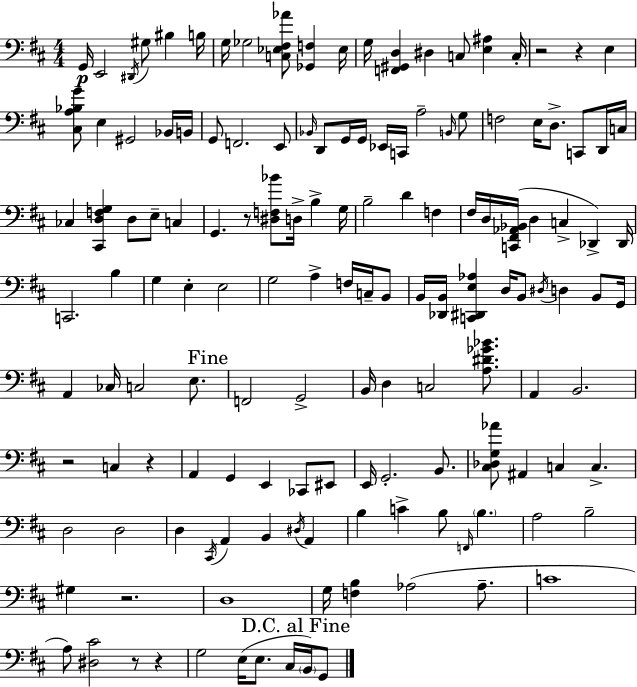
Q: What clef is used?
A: bass